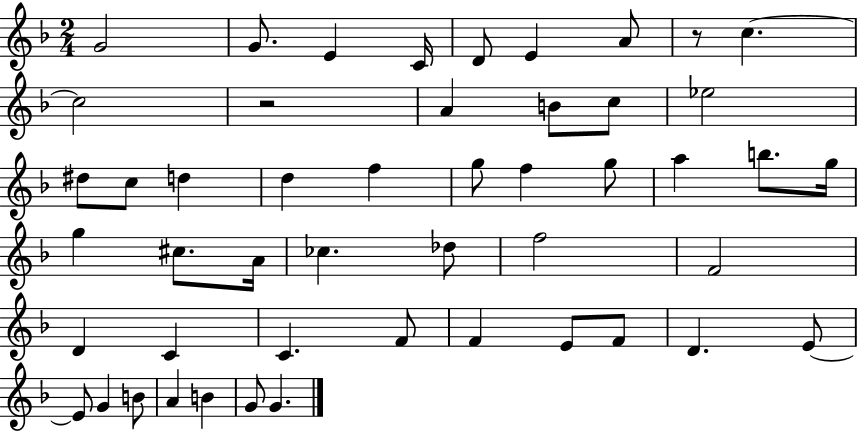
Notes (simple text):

G4/h G4/e. E4/q C4/s D4/e E4/q A4/e R/e C5/q. C5/h R/h A4/q B4/e C5/e Eb5/h D#5/e C5/e D5/q D5/q F5/q G5/e F5/q G5/e A5/q B5/e. G5/s G5/q C#5/e. A4/s Cb5/q. Db5/e F5/h F4/h D4/q C4/q C4/q. F4/e F4/q E4/e F4/e D4/q. E4/e E4/e G4/q B4/e A4/q B4/q G4/e G4/q.